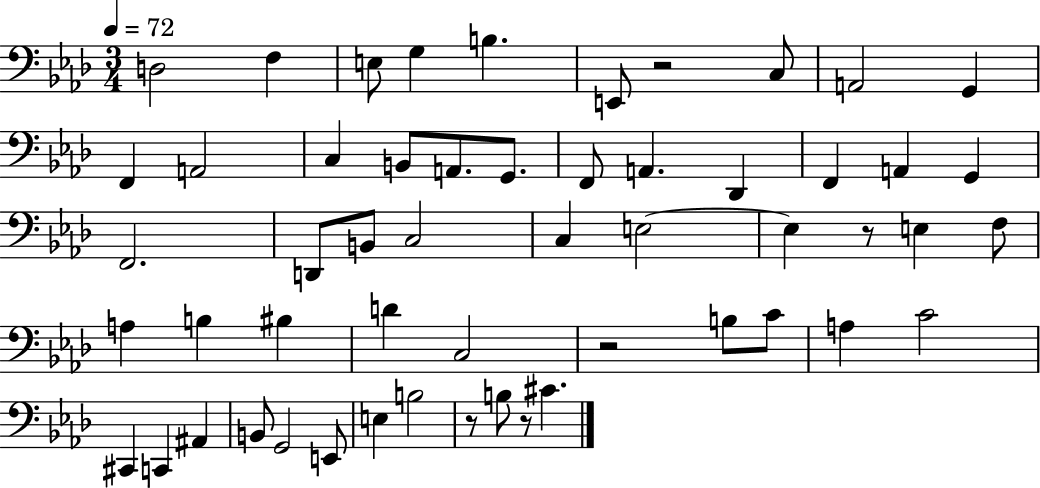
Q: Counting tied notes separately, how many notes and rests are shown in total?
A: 54